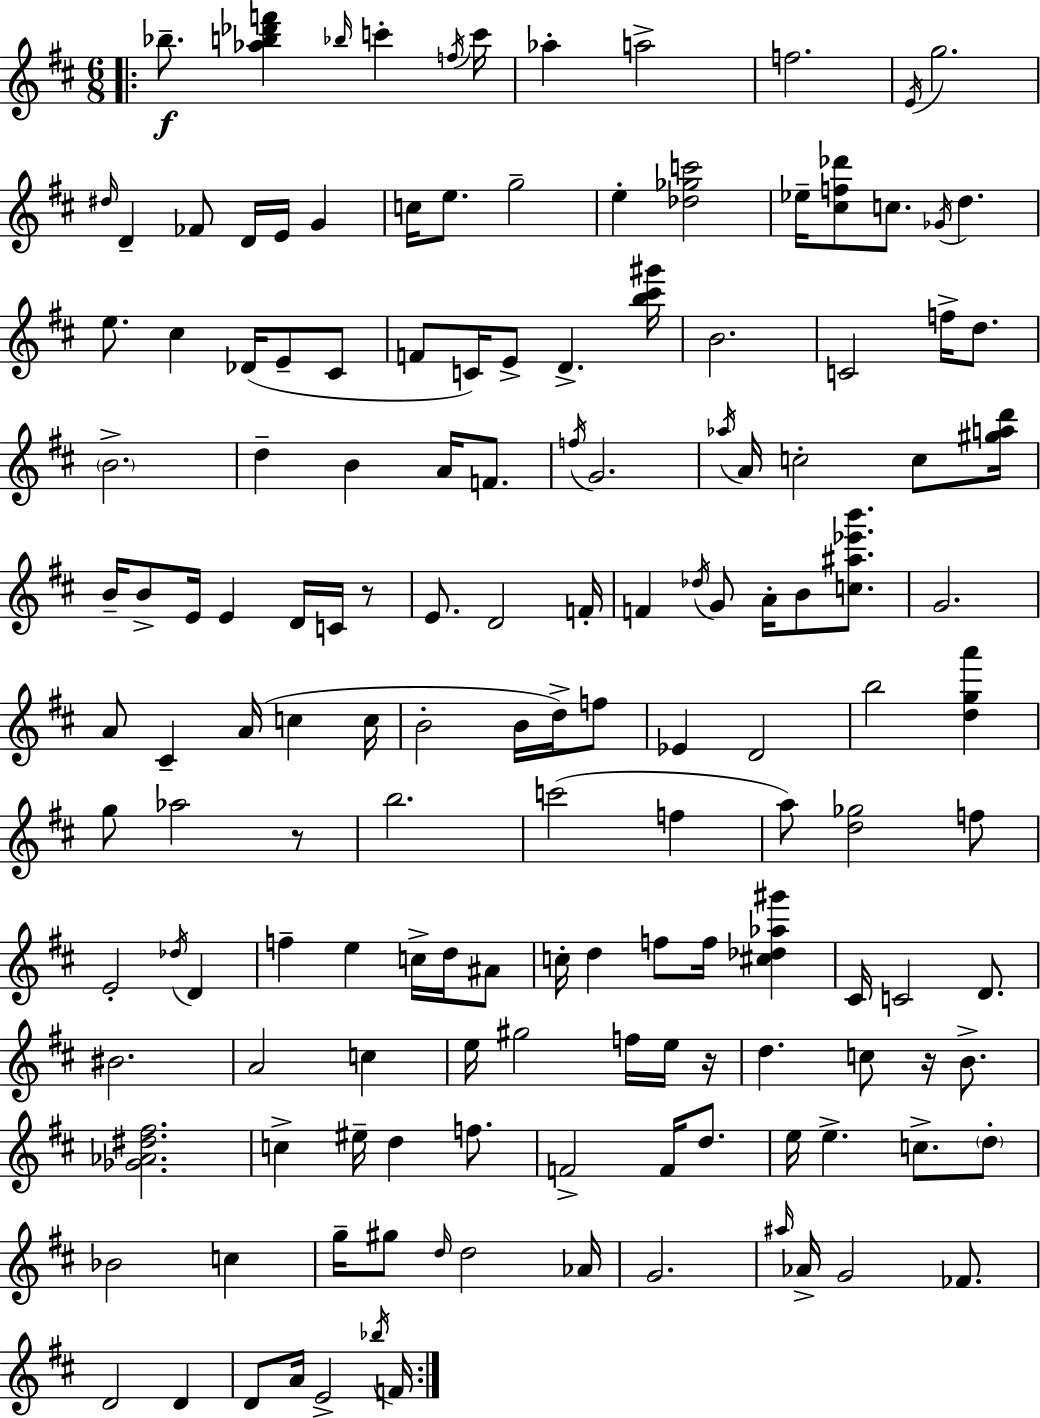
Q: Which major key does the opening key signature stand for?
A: D major